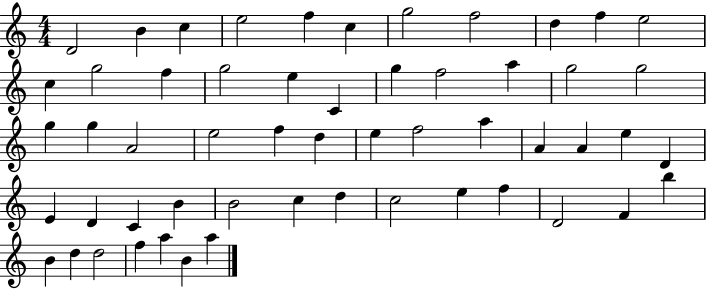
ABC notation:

X:1
T:
M:4/4
L:1/8
K:C
D4 B2 c2 | e4 f2 c2 | g4 f4 | d2 f2 e4 |
c2 g4 f2 | g4 e2 C2 | g2 f4 a2 | g4 g4 |
g2 g2 A4 | e4 f2 d2 | e2 f4 a2 | A2 A2 e2 D2 |
E2 D2 C2 B2 | B4 c2 d2 | c4 e2 f2 | D4 F2 b2 |
B2 d2 d4 | f2 a2 B2 a2 |]